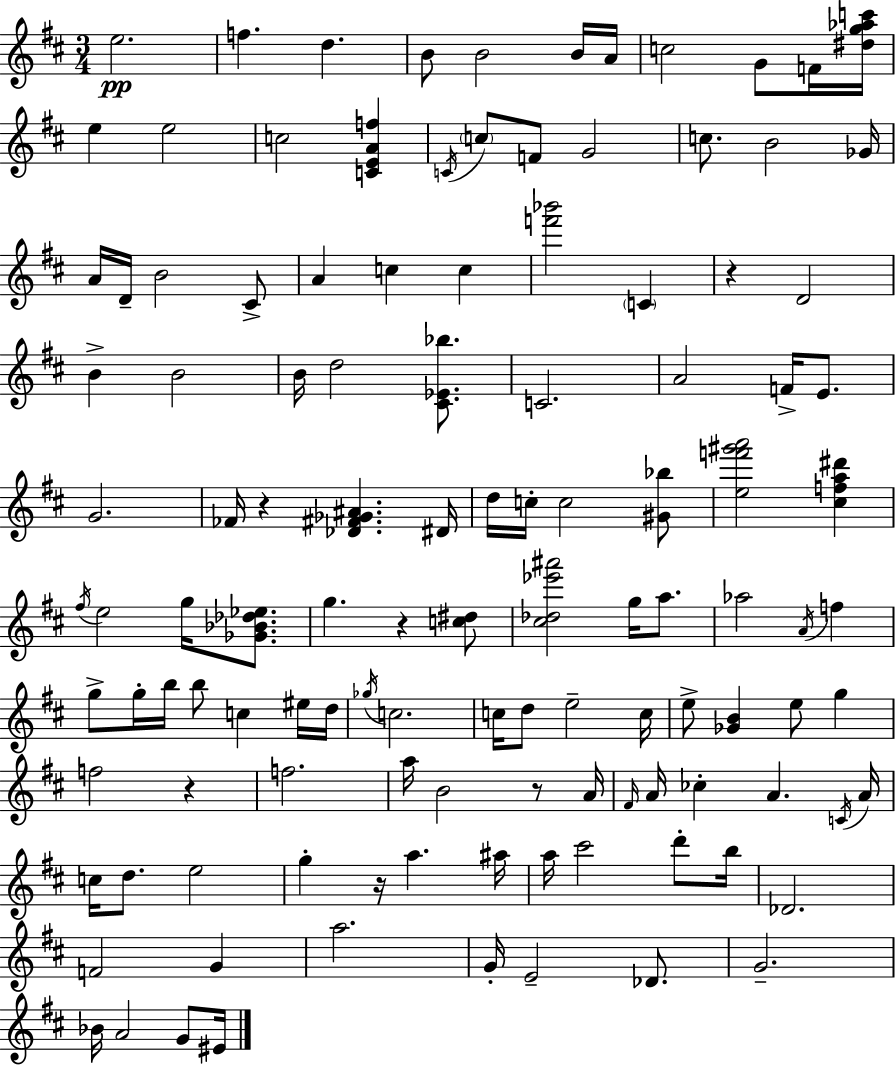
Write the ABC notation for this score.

X:1
T:
M:3/4
L:1/8
K:D
!pp!e6 | =f3 d3 | B B4 B/2 A/2 | =c4 G =F/2 [^dg_a=c']/2 |
e2 e4 | =c4 [=CEA=f]2 | {/=C/2} =c =F G4 | =c3/2 B4 _G/2 |
A/2 !tenuto!D/2 B4 !accent!C | A2 =c2 =c2 | [=f'_b']4 =C2 | z2 D4 |
!accent!B2 B4 | B/2 d4 [C_E_b]3/2 | =C6 | A4 !accent!=F/2 E3/2 |
G6 | _F/2 z2 [_D^F_G^A]3 ^D/2 | d/2 .=c/2 =c4 [^G_b] | [e=f'^g'a']4 [c=fa^d']2 |
{/f/2} e4 g/2 [_G_B_d_e]3/2 | g3 z2 [=c^d] | [c_d_e'^a']4 g/2 =a3/2 | _a4 {/=A/2} =f2 |
!accent!g .g/2 b/2 b =c2 ^e/2 d/2 | {/_g/2} =c6 | =c/2 d !tenuto!e4 =c/2 | !accent!e [_GB]2 e =g2 |
=f4 z2 | =f6 | a/2 B4 z A/2 | {F/2} A/2 ._c2 A3 {/=C/2} A/2 |
=c/2 d3/2 e4 | .g2 z/2 a3 ^a/2 | a/2 c'4 .d' b/2 | _D6 |
=F4 G2 | a6 | .G/2 !tenuto!E4 _D3/2 | !tenuto!G6 |
_B/2 A4 G ^E/2 |]